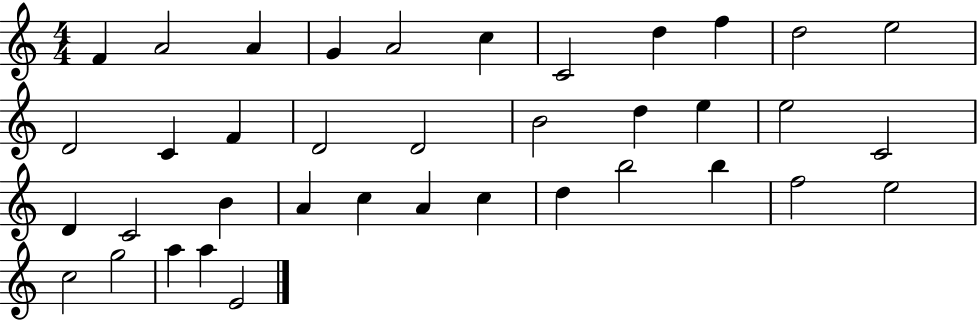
X:1
T:
M:4/4
L:1/8
K:C
F2 A4 A2 | G2 A4 c2 | C4 d2 f2 | d4 e4 |
D4 C2 F2 | D4 D4 | B4 d2 e2 | e4 C4 |
D2 C4 B2 | A2 c2 A2 c2 | d2 b4 b2 | f4 e4 |
c4 g4 | a2 a2 E4 |]